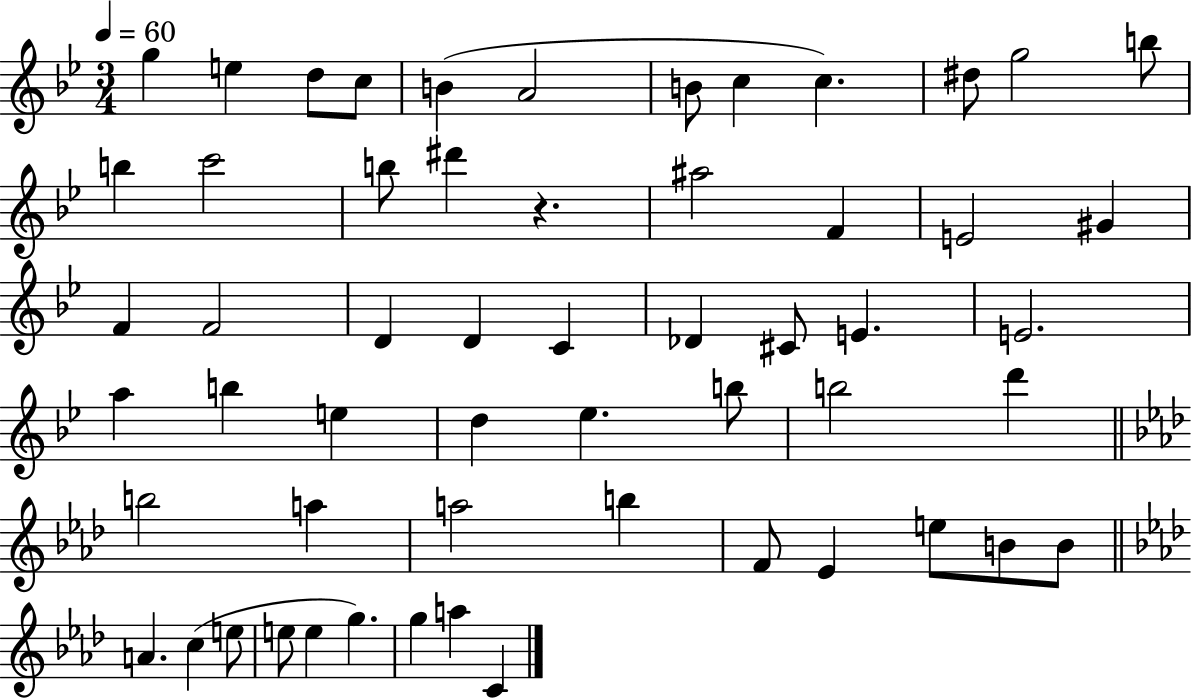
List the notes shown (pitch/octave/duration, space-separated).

G5/q E5/q D5/e C5/e B4/q A4/h B4/e C5/q C5/q. D#5/e G5/h B5/e B5/q C6/h B5/e D#6/q R/q. A#5/h F4/q E4/h G#4/q F4/q F4/h D4/q D4/q C4/q Db4/q C#4/e E4/q. E4/h. A5/q B5/q E5/q D5/q Eb5/q. B5/e B5/h D6/q B5/h A5/q A5/h B5/q F4/e Eb4/q E5/e B4/e B4/e A4/q. C5/q E5/e E5/e E5/q G5/q. G5/q A5/q C4/q